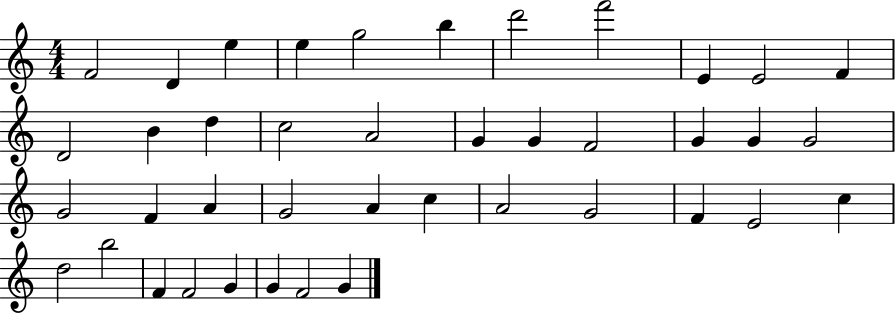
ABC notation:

X:1
T:
M:4/4
L:1/8
K:C
F4 D2 e2 | e2 g4 b2 | d'4 f'4 | E2 E4 F2 |
D4 B2 d2 | c4 A4 | G2 G2 F4 | G2 G2 G4 |
G4 F2 A2 | G4 A2 c2 | A4 G4 | F2 E4 c2 |
d4 b4 | F2 F4 G2 | G2 F4 G2 |]